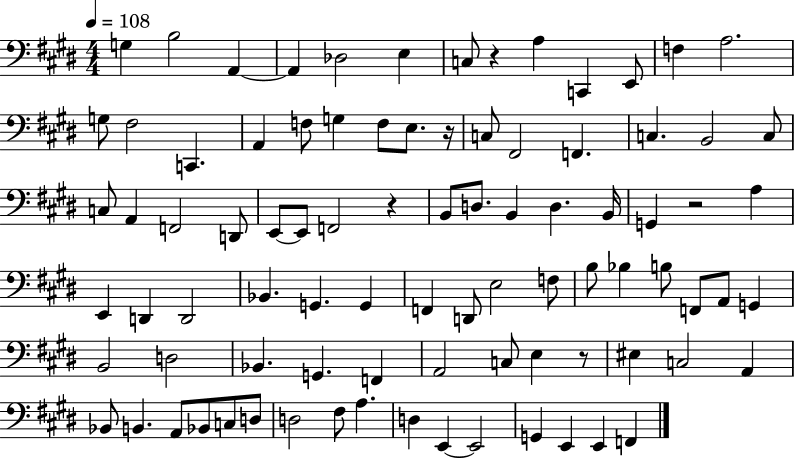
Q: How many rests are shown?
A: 5